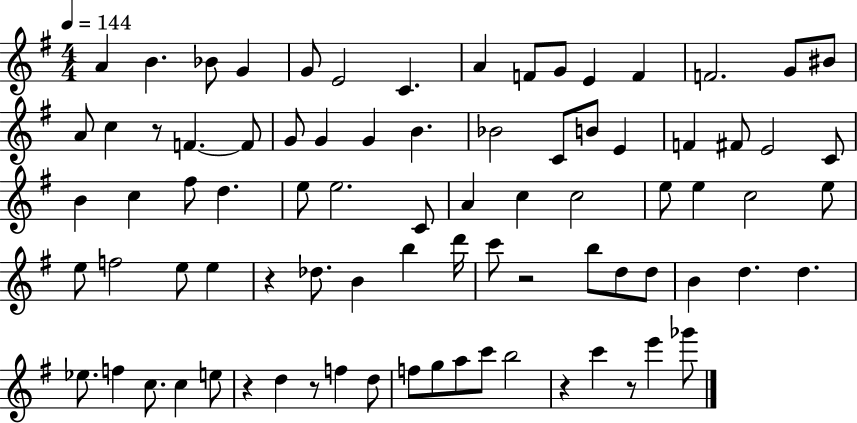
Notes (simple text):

A4/q B4/q. Bb4/e G4/q G4/e E4/h C4/q. A4/q F4/e G4/e E4/q F4/q F4/h. G4/e B#4/e A4/e C5/q R/e F4/q. F4/e G4/e G4/q G4/q B4/q. Bb4/h C4/e B4/e E4/q F4/q F#4/e E4/h C4/e B4/q C5/q F#5/e D5/q. E5/e E5/h. C4/e A4/q C5/q C5/h E5/e E5/q C5/h E5/e E5/e F5/h E5/e E5/q R/q Db5/e. B4/q B5/q D6/s C6/e R/h B5/e D5/e D5/e B4/q D5/q. D5/q. Eb5/e. F5/q C5/e. C5/q E5/e R/q D5/q R/e F5/q D5/e F5/e G5/e A5/e C6/e B5/h R/q C6/q R/e E6/q Gb6/e